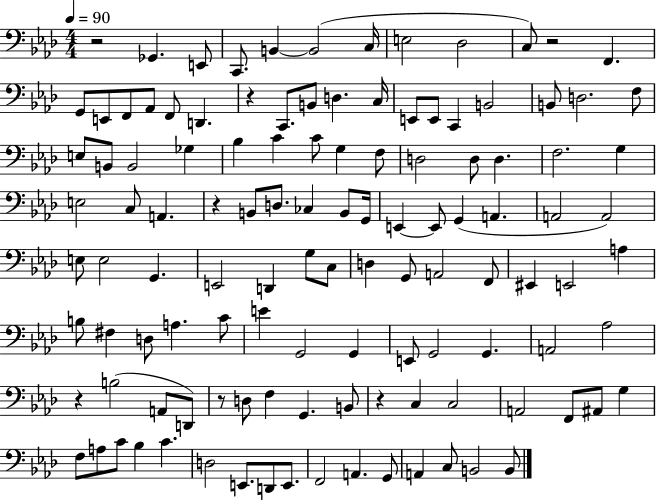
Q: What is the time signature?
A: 4/4